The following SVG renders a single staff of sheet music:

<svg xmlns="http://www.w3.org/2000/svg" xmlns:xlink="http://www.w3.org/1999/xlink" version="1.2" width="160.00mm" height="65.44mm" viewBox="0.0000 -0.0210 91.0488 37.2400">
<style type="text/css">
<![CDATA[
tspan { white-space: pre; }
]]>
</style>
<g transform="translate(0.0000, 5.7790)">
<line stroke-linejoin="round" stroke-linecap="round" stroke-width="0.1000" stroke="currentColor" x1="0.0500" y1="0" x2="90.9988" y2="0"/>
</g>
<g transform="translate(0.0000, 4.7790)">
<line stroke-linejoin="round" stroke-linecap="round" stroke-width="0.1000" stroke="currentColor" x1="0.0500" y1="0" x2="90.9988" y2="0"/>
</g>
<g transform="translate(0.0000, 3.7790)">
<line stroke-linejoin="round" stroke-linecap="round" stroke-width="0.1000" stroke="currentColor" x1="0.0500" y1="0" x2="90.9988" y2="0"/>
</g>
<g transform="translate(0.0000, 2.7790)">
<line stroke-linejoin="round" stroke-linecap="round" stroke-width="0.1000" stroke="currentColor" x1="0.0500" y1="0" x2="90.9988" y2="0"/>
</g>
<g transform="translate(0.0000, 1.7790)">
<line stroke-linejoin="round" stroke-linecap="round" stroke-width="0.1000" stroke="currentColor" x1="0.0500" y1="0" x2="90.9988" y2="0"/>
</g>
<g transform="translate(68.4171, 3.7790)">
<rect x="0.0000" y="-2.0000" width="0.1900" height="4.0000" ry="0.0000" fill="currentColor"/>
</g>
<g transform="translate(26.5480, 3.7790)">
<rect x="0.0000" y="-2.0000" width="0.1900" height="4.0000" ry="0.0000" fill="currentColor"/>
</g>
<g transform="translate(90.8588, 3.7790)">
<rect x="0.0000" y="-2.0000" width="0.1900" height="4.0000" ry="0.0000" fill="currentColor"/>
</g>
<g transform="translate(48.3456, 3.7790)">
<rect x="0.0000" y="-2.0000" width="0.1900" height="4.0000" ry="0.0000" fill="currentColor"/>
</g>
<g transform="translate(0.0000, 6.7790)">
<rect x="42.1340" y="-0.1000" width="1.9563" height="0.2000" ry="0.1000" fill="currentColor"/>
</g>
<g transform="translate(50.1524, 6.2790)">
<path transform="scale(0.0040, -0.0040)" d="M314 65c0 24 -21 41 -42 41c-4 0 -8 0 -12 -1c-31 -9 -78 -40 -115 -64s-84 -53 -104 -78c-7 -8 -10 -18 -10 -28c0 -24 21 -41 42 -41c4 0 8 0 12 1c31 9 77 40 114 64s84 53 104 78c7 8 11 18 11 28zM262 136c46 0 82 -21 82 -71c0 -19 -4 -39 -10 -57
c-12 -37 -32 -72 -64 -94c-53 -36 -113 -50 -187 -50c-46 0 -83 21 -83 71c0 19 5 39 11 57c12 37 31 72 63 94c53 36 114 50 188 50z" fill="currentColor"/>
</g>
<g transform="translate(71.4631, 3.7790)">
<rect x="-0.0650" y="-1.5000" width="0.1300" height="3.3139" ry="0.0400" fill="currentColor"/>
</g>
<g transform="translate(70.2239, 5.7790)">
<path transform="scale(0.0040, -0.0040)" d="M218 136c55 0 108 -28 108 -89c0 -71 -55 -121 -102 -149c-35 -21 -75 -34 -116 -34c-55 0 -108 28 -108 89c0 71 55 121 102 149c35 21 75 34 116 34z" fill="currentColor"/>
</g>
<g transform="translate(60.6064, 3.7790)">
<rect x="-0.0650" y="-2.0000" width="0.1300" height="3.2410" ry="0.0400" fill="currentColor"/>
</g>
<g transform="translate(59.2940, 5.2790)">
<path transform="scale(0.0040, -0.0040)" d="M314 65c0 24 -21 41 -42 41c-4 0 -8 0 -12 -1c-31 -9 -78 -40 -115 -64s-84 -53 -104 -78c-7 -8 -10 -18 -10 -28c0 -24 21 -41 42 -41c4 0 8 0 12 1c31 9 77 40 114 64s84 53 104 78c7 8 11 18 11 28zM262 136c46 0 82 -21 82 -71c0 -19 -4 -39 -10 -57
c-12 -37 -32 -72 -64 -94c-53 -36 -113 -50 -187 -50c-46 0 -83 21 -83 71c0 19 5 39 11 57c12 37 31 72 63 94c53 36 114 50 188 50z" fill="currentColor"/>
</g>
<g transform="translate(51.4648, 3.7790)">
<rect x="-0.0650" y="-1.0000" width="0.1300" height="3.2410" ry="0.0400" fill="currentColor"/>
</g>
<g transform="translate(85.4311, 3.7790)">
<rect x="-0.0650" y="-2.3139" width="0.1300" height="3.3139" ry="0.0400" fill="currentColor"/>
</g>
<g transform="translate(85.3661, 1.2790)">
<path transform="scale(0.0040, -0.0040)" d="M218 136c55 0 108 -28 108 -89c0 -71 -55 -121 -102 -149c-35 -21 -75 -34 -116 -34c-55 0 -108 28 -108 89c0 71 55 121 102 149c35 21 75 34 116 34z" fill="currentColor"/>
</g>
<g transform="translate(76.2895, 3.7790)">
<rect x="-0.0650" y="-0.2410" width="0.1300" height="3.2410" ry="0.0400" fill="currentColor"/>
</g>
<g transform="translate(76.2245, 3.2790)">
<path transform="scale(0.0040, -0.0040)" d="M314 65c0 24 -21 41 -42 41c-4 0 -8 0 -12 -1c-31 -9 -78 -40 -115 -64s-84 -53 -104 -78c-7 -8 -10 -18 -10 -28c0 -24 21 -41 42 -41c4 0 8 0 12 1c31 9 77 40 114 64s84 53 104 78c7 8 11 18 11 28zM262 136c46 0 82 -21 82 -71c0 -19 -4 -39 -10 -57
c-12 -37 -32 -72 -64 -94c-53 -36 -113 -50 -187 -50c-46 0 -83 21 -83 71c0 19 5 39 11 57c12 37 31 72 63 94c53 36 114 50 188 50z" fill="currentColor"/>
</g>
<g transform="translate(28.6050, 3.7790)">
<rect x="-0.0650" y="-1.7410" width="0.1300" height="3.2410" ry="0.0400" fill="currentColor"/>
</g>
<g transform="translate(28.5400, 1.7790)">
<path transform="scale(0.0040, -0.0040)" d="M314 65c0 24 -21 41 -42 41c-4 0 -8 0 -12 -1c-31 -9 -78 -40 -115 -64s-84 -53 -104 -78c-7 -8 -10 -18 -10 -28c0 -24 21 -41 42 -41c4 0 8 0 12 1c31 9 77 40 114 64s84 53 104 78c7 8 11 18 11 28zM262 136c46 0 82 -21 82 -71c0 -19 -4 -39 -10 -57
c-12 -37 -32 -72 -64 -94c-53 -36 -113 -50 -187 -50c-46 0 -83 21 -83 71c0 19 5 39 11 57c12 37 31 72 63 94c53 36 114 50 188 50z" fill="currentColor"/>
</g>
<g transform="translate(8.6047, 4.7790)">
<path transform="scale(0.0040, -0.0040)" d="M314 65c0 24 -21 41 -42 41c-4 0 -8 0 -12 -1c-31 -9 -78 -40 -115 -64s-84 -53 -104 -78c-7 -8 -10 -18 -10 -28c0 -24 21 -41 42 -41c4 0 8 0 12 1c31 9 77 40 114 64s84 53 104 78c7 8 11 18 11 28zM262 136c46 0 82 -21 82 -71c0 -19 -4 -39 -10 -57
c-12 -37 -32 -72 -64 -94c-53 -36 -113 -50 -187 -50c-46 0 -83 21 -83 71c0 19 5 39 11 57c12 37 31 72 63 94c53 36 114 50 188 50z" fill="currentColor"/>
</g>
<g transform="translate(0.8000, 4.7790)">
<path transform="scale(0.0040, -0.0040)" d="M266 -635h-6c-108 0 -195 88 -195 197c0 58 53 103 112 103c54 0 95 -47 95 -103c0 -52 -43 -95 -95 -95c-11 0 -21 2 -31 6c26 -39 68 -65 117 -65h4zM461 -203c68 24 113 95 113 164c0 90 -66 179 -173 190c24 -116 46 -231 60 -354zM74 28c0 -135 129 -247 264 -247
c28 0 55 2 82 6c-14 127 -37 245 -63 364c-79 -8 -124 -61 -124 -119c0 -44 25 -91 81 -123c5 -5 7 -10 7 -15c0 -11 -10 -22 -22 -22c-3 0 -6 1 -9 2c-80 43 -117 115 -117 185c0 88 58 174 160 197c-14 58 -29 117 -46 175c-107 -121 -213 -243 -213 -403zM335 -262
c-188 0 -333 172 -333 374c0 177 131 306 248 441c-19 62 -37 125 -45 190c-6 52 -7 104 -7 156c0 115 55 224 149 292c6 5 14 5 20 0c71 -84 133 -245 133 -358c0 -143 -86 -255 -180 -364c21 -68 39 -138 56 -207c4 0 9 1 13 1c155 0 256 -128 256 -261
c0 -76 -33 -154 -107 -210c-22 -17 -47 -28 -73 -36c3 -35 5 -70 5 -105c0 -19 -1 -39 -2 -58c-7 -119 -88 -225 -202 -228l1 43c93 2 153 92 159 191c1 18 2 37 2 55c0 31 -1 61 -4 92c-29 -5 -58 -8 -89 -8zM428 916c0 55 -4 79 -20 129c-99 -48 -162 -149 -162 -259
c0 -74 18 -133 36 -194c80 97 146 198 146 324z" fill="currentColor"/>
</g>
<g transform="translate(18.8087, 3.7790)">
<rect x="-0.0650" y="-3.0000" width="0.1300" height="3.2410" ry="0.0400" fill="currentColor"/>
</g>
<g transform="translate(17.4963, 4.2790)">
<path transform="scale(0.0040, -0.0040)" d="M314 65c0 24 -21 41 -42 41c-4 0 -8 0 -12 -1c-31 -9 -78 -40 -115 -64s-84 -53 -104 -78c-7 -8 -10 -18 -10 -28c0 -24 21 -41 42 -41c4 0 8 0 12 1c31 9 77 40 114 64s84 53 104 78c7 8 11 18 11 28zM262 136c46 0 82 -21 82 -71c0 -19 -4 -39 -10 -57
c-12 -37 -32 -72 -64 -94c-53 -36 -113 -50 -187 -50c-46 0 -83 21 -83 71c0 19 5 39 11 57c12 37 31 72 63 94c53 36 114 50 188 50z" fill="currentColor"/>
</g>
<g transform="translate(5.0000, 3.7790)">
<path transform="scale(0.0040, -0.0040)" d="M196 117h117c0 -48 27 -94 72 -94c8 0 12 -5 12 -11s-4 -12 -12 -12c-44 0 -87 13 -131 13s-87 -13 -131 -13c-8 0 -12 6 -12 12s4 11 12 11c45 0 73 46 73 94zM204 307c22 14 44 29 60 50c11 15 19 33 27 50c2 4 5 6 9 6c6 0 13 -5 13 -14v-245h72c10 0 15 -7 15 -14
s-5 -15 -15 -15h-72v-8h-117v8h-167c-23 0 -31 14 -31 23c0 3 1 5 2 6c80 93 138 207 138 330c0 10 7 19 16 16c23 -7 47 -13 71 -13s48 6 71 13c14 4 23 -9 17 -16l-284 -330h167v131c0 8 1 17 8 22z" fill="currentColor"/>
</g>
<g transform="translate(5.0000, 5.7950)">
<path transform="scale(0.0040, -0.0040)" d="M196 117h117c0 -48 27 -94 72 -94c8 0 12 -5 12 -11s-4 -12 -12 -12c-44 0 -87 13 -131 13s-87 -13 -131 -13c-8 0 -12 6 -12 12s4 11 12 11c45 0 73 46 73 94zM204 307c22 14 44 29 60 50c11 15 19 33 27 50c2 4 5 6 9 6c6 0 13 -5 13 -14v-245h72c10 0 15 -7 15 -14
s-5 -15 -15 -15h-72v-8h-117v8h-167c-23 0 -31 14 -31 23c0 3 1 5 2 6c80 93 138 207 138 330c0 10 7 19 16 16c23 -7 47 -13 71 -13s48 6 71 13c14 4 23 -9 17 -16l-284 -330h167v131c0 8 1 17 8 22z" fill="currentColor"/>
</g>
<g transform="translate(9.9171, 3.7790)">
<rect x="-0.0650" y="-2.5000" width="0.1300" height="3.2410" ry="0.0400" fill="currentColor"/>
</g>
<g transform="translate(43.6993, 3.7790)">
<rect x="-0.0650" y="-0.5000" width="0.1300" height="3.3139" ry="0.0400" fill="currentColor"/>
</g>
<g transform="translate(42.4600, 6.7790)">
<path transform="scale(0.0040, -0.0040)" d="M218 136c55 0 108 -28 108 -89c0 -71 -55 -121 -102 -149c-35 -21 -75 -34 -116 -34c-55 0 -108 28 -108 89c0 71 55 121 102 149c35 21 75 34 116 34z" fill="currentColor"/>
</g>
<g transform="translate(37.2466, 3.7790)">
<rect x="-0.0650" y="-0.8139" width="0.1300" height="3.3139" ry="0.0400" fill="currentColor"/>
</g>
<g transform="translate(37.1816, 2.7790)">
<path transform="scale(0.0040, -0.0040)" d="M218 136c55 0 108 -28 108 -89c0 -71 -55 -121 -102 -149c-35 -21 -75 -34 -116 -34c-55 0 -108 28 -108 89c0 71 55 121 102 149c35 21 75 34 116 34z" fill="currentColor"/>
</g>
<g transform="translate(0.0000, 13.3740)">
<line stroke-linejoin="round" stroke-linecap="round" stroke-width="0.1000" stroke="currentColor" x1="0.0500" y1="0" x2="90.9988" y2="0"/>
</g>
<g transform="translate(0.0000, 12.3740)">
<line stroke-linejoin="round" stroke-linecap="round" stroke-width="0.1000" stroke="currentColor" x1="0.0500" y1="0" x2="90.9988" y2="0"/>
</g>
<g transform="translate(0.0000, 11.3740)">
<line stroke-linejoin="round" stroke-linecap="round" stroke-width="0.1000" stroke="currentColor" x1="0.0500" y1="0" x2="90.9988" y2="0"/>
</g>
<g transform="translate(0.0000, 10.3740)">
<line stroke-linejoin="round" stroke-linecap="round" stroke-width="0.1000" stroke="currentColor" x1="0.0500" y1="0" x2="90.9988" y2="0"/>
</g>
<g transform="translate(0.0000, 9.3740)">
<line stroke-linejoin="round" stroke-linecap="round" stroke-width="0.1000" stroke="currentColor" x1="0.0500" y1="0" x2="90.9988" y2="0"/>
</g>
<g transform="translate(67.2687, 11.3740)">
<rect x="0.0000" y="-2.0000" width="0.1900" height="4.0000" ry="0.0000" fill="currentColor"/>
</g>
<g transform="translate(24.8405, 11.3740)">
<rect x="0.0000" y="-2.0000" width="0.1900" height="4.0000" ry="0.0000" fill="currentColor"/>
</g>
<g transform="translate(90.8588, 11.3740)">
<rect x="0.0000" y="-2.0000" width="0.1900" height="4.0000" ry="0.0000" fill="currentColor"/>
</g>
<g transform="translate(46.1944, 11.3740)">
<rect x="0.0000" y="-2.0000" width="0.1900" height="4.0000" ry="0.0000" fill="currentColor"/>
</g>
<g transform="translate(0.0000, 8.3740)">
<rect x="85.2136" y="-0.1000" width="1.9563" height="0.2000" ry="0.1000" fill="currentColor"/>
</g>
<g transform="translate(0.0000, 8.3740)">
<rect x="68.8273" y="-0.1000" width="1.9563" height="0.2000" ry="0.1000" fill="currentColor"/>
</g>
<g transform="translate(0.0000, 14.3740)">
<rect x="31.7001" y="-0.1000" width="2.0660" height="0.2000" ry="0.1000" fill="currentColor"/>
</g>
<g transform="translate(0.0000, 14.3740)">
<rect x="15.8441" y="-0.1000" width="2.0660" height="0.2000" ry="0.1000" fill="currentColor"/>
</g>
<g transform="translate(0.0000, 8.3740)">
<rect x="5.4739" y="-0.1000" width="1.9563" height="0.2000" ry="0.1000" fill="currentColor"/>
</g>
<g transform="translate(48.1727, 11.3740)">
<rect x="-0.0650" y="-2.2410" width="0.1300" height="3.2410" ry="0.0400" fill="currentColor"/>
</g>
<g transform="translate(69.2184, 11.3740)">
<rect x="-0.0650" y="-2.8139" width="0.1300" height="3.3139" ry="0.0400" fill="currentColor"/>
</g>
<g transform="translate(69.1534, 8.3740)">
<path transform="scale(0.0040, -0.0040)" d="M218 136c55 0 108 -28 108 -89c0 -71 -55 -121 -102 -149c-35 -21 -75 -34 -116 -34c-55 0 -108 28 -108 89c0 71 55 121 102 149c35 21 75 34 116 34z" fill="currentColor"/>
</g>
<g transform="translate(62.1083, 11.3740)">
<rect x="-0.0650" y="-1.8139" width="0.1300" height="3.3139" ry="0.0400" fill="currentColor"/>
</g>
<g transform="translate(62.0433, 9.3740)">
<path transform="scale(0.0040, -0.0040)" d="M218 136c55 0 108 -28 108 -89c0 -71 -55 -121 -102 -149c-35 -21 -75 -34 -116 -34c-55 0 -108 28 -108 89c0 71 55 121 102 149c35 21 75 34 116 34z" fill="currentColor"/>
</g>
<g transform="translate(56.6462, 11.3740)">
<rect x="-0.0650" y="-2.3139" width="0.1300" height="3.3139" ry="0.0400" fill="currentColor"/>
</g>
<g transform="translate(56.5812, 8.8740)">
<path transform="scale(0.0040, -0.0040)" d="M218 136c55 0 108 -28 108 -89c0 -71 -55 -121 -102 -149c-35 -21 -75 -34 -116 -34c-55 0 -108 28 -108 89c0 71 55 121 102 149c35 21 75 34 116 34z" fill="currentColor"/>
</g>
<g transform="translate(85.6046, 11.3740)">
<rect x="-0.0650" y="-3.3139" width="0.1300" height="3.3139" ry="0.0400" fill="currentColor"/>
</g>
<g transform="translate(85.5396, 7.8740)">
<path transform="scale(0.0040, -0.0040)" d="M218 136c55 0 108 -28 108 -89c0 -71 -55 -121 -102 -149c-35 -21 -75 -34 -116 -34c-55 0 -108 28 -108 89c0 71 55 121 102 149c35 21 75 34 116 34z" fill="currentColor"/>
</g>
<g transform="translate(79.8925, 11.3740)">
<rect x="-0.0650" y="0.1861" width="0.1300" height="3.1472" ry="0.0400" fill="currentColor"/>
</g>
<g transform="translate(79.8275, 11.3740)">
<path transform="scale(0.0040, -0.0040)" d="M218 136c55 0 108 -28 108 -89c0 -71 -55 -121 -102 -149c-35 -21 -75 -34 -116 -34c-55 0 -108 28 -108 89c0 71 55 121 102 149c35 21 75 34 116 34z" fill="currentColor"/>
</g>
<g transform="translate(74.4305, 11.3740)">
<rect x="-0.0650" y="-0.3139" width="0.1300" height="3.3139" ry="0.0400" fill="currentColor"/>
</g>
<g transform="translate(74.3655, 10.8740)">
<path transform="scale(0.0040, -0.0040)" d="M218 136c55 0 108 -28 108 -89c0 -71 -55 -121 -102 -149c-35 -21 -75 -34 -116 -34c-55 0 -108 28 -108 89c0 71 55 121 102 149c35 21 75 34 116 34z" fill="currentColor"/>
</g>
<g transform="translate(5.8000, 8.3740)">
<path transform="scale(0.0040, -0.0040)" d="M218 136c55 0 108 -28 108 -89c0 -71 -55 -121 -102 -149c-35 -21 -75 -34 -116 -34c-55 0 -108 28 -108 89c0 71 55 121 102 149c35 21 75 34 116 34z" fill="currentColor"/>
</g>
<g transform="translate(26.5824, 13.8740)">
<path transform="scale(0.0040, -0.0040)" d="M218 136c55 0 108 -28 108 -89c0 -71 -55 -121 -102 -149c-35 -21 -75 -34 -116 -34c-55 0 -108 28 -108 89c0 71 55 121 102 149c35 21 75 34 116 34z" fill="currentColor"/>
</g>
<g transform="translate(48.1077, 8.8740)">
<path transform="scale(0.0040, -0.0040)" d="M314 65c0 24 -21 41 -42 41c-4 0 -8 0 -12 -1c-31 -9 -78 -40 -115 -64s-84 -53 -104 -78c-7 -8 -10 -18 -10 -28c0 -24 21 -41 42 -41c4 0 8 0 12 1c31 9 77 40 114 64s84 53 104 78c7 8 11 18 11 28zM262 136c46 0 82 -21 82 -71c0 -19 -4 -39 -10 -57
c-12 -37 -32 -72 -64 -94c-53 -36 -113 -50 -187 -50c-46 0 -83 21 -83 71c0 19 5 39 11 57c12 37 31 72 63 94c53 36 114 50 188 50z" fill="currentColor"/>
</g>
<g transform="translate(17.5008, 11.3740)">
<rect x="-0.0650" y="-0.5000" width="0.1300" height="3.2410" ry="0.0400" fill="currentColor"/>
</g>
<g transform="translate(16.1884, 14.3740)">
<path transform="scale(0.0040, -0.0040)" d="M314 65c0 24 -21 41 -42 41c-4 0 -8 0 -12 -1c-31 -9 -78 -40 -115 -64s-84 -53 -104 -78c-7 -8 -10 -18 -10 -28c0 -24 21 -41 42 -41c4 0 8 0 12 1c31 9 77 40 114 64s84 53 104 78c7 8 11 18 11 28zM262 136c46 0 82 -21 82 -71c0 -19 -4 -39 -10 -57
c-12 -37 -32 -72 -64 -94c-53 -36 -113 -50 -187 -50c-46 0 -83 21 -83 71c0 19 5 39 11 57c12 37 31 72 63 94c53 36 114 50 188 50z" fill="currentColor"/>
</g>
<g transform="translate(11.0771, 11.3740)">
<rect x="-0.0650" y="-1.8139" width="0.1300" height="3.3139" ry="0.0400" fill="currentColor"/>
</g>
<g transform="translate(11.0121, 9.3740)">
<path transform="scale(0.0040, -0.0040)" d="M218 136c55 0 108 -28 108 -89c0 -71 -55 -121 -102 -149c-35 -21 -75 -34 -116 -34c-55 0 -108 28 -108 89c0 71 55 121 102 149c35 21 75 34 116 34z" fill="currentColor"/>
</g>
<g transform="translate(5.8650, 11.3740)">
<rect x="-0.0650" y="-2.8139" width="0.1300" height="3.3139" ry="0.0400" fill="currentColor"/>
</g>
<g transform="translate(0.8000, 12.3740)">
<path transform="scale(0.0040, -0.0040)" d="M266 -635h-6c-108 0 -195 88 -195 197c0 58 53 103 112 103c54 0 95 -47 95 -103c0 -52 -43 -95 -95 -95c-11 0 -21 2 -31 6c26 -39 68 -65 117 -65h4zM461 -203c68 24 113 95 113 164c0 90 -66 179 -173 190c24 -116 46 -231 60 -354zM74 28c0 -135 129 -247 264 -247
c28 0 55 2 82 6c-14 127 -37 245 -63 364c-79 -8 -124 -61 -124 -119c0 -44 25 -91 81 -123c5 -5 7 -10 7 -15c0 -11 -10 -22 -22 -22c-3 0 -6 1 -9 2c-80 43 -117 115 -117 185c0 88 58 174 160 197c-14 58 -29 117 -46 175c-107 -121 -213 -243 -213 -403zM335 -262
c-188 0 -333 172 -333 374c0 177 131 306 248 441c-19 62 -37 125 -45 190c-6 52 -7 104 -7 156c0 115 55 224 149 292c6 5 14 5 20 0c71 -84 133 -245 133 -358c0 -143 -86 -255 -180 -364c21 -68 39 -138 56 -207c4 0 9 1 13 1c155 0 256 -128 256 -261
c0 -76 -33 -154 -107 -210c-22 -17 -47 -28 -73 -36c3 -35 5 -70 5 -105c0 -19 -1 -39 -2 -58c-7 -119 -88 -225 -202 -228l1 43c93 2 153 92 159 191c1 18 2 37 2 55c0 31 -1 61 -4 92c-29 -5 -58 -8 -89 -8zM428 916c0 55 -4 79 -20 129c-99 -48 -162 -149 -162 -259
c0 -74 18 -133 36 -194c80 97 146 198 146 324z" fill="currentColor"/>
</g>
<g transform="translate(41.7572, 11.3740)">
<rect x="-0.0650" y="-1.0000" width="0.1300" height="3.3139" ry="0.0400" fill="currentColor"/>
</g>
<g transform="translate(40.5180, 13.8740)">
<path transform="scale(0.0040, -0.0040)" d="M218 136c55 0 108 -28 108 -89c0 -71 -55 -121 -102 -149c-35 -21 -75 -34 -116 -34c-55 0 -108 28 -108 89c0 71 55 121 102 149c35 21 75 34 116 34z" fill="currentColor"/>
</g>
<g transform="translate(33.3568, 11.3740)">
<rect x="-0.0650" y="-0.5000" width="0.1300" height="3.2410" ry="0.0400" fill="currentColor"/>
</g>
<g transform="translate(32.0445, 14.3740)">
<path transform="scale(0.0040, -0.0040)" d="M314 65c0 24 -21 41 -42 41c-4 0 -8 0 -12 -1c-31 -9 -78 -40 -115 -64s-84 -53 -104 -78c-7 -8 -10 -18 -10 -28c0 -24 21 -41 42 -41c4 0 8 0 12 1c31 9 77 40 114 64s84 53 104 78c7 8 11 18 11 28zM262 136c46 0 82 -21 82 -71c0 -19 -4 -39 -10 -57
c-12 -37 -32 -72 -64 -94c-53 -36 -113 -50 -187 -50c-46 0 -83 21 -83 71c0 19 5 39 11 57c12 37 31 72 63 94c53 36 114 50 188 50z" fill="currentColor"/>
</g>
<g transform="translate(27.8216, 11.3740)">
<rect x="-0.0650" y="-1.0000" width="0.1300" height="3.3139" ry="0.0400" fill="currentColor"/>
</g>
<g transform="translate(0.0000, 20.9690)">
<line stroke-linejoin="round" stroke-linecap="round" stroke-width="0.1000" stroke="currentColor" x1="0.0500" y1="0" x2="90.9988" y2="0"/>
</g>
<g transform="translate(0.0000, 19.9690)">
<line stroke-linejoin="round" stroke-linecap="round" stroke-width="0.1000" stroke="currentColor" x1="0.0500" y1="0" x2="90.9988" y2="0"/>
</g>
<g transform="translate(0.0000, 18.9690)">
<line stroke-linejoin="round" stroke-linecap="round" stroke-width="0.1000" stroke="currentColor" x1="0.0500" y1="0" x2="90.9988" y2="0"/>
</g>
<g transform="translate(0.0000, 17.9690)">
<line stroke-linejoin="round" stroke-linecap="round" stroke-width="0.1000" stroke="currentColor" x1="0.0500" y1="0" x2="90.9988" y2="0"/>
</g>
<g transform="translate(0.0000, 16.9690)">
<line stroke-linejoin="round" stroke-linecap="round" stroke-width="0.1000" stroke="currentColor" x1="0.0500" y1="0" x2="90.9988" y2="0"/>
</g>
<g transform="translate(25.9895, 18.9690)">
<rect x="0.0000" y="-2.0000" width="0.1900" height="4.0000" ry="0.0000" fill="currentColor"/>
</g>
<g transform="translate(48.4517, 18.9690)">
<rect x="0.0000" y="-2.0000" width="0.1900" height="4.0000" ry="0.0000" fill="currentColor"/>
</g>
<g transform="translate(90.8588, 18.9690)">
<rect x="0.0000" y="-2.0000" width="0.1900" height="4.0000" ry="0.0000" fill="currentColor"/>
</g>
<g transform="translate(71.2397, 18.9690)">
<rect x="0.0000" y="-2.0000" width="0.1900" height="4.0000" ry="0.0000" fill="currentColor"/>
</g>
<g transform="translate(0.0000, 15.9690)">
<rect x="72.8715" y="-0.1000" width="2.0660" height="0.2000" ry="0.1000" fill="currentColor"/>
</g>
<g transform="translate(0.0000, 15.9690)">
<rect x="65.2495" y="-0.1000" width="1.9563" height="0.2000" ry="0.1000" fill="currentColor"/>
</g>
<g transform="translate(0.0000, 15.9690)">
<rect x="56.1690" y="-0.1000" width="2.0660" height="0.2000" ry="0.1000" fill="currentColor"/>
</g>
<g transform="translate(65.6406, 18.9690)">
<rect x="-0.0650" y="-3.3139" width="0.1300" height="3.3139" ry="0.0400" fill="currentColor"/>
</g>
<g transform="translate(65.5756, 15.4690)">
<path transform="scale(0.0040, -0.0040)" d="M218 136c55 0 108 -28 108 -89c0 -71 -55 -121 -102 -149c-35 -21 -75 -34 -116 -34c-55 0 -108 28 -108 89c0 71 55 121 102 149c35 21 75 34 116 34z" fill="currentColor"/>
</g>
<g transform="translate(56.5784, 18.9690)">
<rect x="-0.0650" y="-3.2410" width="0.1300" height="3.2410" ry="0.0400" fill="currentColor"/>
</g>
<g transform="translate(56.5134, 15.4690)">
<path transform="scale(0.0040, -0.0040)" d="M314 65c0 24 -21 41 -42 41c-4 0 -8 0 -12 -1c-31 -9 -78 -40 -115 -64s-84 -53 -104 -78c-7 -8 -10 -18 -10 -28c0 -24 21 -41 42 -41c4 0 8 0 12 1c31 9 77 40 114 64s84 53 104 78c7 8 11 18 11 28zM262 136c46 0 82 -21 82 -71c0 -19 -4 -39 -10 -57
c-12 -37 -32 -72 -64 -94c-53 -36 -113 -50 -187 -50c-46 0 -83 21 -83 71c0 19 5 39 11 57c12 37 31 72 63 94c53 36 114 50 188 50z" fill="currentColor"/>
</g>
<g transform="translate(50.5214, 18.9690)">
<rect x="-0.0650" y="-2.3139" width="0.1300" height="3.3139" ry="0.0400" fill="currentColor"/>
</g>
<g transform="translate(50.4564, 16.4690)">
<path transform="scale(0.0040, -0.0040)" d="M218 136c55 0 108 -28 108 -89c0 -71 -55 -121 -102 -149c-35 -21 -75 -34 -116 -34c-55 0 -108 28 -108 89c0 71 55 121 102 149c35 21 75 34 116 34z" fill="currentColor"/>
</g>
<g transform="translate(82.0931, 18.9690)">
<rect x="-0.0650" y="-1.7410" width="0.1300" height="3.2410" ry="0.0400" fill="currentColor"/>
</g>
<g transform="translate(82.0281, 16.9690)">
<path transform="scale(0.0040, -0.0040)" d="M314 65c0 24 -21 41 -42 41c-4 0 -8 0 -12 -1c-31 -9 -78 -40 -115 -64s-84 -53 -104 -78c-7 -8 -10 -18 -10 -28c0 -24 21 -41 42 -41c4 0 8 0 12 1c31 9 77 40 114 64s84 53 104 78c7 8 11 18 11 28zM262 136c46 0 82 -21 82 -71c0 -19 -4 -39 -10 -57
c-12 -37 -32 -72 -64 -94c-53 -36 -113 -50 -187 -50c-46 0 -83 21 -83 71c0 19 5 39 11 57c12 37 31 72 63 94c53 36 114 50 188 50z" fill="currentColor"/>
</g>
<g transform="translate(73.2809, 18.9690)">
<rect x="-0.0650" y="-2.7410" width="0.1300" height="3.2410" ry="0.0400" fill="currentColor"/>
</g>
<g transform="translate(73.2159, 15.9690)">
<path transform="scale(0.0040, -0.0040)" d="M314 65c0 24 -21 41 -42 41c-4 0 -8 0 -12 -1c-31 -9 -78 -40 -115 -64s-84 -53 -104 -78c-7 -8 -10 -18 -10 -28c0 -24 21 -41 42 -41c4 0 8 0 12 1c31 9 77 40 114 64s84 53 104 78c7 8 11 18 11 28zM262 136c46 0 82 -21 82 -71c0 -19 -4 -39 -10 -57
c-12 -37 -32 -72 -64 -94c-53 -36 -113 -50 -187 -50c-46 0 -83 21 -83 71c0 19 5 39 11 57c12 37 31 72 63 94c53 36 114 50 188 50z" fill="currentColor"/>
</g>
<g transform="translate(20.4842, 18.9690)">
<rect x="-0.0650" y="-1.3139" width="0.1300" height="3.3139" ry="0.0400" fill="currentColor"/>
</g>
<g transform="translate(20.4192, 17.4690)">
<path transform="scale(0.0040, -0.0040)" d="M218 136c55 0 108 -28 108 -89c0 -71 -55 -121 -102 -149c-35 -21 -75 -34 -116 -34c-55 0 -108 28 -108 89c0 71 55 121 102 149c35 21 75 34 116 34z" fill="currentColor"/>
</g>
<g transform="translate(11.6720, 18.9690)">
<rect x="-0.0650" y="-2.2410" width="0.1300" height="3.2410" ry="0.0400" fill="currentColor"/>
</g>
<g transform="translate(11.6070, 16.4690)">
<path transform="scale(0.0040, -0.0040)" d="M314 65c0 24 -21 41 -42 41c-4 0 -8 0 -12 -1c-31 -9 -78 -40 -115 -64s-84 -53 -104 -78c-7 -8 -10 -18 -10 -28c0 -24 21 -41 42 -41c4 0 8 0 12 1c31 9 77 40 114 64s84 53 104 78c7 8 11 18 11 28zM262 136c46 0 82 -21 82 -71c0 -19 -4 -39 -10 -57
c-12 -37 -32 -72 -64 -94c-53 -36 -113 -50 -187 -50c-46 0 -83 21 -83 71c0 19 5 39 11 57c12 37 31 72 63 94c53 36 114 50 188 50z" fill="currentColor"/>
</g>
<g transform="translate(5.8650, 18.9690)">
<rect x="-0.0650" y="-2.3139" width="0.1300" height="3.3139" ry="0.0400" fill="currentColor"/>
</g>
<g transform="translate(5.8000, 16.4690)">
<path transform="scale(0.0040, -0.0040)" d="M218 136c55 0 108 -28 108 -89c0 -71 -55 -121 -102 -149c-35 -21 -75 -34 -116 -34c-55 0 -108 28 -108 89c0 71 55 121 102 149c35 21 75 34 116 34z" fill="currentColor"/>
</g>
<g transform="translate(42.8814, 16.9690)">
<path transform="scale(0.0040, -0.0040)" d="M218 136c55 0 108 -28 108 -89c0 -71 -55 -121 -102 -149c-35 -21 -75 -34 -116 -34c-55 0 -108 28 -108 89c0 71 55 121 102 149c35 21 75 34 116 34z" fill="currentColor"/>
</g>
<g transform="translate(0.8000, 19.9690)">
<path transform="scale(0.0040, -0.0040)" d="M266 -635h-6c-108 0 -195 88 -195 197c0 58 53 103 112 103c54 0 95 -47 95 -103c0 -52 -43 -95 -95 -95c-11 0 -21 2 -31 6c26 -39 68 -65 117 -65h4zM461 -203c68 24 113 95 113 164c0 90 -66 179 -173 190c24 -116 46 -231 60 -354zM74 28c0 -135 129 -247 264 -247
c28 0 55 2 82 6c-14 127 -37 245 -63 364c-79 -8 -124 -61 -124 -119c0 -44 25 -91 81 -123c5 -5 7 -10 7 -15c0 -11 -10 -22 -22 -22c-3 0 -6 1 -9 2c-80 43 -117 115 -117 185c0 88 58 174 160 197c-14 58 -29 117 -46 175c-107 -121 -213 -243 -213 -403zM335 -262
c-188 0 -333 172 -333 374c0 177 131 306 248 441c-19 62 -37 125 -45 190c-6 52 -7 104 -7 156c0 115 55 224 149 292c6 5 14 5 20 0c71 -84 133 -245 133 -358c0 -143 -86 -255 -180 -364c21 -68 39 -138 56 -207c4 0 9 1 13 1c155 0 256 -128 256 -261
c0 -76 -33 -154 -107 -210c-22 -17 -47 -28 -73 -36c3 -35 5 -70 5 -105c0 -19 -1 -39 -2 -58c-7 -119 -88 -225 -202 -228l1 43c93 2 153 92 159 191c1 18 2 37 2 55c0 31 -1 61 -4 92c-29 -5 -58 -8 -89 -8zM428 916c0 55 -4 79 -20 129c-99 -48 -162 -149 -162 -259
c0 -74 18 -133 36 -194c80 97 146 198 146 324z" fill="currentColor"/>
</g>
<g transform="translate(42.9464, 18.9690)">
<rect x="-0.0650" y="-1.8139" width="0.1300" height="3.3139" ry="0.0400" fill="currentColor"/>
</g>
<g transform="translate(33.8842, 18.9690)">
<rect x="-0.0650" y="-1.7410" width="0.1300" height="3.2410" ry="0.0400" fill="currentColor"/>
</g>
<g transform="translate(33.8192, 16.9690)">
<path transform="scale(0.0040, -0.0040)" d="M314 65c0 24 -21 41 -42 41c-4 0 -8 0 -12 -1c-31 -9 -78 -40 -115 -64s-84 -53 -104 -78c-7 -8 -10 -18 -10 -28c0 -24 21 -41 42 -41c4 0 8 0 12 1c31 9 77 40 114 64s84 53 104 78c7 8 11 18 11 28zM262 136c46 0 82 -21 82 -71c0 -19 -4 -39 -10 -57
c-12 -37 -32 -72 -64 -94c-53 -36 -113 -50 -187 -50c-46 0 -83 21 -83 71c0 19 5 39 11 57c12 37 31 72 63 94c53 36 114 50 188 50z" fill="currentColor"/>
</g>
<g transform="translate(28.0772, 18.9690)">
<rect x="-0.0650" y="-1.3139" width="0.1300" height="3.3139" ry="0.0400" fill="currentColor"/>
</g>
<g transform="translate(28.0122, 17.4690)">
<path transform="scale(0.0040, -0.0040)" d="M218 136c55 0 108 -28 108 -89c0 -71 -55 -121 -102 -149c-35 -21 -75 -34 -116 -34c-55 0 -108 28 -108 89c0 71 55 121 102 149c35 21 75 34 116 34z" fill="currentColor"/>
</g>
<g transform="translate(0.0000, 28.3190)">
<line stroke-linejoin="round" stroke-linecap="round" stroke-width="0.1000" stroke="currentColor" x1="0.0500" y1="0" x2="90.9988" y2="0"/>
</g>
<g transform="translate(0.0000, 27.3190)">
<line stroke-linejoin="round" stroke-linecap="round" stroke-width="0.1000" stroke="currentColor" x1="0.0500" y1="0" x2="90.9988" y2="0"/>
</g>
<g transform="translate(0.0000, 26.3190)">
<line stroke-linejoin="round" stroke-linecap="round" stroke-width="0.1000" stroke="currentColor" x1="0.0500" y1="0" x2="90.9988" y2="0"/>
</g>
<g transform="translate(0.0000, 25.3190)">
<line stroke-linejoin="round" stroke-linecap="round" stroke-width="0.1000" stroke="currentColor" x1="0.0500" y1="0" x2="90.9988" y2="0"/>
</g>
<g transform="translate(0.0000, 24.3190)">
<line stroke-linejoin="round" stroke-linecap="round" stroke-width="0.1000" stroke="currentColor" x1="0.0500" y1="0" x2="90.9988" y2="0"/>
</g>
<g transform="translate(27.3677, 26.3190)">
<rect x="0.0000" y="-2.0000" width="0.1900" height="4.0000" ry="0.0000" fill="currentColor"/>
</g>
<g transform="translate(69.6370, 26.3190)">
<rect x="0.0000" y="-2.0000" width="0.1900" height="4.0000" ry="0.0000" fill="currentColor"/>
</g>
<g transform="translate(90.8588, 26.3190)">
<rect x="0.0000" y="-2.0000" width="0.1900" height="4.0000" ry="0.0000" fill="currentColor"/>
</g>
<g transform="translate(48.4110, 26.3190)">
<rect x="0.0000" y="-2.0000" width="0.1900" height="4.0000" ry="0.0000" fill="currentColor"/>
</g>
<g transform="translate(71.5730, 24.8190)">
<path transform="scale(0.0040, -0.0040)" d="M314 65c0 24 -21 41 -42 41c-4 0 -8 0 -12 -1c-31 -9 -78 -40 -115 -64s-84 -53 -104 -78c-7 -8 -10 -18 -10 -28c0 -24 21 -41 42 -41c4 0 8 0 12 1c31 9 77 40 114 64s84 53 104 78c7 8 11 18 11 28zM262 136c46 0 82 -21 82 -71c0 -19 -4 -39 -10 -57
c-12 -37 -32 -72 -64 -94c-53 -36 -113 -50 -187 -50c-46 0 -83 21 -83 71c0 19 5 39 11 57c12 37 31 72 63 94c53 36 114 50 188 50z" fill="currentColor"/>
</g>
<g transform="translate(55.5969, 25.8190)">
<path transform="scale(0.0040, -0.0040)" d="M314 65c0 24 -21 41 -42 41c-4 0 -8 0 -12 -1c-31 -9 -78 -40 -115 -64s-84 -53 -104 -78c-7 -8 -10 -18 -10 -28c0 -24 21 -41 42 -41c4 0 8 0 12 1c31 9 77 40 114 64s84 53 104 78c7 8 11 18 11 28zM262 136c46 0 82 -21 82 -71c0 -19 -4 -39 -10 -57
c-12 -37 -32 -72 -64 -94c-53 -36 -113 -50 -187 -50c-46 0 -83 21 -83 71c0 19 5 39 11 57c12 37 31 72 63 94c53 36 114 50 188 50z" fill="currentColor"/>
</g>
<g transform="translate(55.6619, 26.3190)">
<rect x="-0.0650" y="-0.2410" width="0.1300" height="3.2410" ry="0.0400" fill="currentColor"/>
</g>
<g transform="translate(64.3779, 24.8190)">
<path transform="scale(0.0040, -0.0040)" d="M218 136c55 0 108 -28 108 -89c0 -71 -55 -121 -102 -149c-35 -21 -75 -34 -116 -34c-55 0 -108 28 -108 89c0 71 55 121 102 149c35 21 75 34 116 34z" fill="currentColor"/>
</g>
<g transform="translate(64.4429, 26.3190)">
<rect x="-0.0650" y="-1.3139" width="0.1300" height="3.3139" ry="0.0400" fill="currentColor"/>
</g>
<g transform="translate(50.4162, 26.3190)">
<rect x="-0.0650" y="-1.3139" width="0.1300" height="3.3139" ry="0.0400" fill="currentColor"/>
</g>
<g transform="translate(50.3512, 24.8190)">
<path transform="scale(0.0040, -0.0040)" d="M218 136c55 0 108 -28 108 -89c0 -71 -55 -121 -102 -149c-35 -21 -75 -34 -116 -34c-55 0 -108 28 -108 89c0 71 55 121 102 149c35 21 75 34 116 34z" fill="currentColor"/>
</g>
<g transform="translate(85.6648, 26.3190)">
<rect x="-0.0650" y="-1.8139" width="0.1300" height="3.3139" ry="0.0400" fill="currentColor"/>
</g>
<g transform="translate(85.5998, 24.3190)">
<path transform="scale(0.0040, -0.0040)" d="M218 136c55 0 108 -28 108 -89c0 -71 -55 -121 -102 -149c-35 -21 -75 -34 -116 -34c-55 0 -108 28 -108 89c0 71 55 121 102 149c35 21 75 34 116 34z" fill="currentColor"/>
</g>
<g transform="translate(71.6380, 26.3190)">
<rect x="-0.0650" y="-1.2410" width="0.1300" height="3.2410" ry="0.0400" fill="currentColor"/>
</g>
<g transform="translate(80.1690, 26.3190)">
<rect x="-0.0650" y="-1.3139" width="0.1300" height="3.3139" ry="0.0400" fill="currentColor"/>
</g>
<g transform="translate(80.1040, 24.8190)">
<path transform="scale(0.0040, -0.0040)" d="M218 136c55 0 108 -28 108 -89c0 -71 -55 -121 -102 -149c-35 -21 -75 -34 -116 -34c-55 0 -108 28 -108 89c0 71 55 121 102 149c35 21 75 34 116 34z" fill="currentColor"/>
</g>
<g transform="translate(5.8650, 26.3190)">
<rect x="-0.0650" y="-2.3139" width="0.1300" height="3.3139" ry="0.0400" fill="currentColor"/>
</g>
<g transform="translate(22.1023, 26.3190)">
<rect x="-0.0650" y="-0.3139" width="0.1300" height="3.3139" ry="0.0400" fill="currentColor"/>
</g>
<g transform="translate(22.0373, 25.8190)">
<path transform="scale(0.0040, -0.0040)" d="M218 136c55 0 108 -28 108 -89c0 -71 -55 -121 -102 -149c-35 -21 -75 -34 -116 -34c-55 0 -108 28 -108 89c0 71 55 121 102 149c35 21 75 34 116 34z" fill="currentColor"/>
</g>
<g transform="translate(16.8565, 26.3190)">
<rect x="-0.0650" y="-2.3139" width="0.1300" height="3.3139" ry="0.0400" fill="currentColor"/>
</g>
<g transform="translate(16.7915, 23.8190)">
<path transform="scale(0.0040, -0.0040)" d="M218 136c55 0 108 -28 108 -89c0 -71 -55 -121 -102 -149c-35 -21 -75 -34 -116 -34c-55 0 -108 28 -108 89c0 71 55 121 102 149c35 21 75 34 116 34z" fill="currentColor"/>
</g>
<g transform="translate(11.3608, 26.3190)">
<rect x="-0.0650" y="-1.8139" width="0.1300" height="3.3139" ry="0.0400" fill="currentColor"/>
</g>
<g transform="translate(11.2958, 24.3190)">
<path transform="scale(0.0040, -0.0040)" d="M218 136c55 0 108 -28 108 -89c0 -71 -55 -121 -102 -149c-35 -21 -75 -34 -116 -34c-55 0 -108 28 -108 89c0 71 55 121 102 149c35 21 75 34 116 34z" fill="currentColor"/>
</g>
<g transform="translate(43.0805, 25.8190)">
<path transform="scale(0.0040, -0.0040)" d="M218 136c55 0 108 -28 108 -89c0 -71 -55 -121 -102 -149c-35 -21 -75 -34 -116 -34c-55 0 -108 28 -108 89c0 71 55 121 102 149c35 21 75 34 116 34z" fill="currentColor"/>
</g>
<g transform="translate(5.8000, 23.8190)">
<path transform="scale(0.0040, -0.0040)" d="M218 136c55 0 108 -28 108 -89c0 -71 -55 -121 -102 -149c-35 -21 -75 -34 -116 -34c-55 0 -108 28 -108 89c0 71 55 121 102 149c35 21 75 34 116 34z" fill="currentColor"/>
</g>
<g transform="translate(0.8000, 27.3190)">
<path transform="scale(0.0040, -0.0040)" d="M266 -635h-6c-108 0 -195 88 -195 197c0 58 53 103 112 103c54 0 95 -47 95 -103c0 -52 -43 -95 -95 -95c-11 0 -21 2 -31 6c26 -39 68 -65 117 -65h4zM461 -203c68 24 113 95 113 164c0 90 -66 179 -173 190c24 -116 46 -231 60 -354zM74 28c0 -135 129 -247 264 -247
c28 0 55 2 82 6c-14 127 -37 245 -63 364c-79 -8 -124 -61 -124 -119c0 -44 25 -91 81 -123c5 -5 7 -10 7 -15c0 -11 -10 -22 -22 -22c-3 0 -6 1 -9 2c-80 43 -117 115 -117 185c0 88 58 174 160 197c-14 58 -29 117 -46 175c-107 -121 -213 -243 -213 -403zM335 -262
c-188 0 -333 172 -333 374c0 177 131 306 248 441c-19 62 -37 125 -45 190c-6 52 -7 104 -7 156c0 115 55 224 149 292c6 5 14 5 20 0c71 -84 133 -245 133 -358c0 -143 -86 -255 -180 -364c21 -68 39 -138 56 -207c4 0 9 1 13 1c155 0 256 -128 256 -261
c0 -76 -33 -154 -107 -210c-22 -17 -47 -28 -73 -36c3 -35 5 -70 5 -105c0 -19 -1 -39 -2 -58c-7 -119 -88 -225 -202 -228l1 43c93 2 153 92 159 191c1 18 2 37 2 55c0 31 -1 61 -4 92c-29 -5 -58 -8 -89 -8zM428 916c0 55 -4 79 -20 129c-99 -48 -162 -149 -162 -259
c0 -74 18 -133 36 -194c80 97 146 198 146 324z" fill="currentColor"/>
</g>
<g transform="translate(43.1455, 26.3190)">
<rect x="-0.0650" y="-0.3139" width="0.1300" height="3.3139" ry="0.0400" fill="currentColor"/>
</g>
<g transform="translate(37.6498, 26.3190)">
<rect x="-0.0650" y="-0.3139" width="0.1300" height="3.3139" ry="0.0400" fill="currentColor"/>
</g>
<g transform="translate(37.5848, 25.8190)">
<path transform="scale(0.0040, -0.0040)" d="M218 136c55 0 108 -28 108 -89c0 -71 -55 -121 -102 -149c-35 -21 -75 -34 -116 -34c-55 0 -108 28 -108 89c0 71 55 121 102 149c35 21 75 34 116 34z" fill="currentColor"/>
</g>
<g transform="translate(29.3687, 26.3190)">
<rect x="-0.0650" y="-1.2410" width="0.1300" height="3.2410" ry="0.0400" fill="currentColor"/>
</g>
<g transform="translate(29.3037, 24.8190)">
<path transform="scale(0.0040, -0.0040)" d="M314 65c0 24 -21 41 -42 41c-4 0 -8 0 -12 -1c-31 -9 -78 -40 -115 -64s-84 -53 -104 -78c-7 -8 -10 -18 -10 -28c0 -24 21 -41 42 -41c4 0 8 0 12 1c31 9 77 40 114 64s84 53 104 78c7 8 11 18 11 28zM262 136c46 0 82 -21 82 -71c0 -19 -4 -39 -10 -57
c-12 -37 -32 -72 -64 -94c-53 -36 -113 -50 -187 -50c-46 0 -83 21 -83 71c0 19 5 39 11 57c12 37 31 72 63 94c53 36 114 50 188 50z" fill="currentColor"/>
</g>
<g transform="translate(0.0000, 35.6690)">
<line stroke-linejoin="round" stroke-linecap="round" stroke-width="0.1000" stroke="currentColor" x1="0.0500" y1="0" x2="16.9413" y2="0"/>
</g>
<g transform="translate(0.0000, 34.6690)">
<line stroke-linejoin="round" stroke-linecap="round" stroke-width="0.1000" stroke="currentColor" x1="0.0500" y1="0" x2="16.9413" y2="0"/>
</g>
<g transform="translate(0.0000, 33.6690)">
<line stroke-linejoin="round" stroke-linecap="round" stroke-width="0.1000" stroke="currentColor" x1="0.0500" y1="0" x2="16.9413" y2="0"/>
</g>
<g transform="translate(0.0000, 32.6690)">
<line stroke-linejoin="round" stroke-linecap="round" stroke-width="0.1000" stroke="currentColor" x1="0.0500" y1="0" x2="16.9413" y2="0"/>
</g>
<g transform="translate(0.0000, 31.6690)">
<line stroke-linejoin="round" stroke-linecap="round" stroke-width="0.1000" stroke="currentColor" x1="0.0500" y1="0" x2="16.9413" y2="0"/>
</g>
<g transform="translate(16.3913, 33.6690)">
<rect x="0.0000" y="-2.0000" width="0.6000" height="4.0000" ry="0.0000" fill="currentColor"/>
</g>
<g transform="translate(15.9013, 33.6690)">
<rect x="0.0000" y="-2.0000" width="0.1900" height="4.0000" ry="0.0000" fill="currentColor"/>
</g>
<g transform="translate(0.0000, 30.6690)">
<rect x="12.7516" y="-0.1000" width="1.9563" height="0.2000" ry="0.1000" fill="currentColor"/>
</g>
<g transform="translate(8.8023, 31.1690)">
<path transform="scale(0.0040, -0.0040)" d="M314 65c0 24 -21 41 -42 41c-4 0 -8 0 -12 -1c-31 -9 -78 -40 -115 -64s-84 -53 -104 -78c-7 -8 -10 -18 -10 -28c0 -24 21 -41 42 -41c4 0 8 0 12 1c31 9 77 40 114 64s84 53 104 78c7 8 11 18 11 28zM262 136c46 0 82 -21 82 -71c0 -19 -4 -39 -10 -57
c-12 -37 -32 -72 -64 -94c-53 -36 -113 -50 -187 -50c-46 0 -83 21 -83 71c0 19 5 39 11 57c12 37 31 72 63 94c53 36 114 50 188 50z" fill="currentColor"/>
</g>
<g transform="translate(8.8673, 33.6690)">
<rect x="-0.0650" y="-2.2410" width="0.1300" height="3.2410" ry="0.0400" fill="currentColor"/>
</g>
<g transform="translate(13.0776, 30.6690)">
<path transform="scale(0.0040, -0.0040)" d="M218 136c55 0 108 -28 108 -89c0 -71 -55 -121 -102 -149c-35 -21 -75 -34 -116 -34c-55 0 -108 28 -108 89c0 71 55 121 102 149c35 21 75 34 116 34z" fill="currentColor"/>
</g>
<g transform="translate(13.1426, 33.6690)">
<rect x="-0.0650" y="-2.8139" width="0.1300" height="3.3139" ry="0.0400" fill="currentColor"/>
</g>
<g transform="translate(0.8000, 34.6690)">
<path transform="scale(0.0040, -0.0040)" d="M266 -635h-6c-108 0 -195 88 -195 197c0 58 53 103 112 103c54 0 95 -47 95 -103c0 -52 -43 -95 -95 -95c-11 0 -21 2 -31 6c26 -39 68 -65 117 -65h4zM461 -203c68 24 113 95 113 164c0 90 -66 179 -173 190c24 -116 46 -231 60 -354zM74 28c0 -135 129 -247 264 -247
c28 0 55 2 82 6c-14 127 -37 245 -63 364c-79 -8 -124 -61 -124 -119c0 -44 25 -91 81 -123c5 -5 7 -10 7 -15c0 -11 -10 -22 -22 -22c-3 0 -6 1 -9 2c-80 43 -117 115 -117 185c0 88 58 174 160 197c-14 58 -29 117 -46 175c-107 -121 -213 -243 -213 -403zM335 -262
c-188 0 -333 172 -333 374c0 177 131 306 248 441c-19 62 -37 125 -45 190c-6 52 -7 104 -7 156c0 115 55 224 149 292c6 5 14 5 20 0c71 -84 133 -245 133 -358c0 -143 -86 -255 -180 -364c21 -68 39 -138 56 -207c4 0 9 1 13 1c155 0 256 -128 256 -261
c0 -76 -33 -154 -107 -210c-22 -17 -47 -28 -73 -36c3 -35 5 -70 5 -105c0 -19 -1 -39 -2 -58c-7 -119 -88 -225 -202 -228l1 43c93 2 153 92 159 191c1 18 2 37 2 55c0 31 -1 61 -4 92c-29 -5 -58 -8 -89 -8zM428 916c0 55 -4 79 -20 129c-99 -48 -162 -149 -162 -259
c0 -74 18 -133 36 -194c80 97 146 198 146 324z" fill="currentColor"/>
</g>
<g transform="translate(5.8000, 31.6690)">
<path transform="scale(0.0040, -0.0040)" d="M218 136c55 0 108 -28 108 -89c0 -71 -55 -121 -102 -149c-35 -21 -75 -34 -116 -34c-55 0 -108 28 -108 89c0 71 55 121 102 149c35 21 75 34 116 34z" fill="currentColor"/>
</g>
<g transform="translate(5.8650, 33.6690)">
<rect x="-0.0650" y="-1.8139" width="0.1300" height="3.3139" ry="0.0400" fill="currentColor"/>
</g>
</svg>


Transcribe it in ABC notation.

X:1
T:
M:4/4
L:1/8
K:C
G4 A4 | f4 d2 C2 | D4 F4 | E2 c4 g2 |
a2 f2 C4 | D2 C4 D2 | g4 g2 f2 | a2 c2 B2 b2 |
g2 g4 e2 | e2 f4 f2 | g2 b4 b2 | a4 f4 |
g2 f2 g2 c2 | e4 c2 c2 | e2 c4 e2 | e4 e2 f2 |
f2 g4 a2 |]